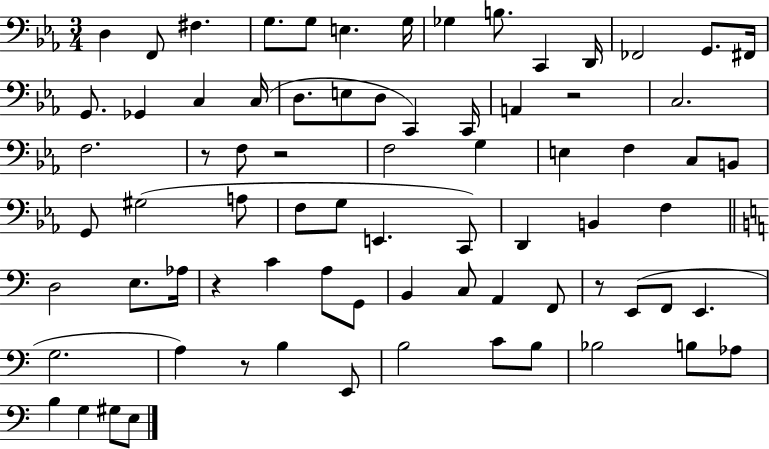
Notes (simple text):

D3/q F2/e F#3/q. G3/e. G3/e E3/q. G3/s Gb3/q B3/e. C2/q D2/s Fb2/h G2/e. F#2/s G2/e. Gb2/q C3/q C3/s D3/e. E3/e D3/e C2/q C2/s A2/q R/h C3/h. F3/h. R/e F3/e R/h F3/h G3/q E3/q F3/q C3/e B2/e G2/e G#3/h A3/e F3/e G3/e E2/q. C2/e D2/q B2/q F3/q D3/h E3/e. Ab3/s R/q C4/q A3/e G2/e B2/q C3/e A2/q F2/e R/e E2/e F2/e E2/q. G3/h. A3/q R/e B3/q E2/e B3/h C4/e B3/e Bb3/h B3/e Ab3/e B3/q G3/q G#3/e E3/e